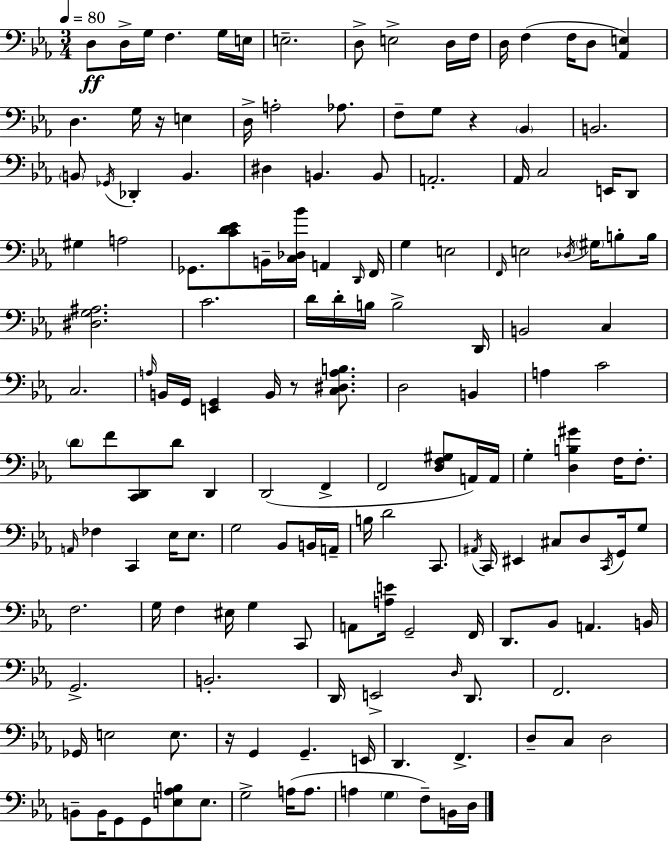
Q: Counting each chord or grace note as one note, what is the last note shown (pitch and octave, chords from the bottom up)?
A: D3